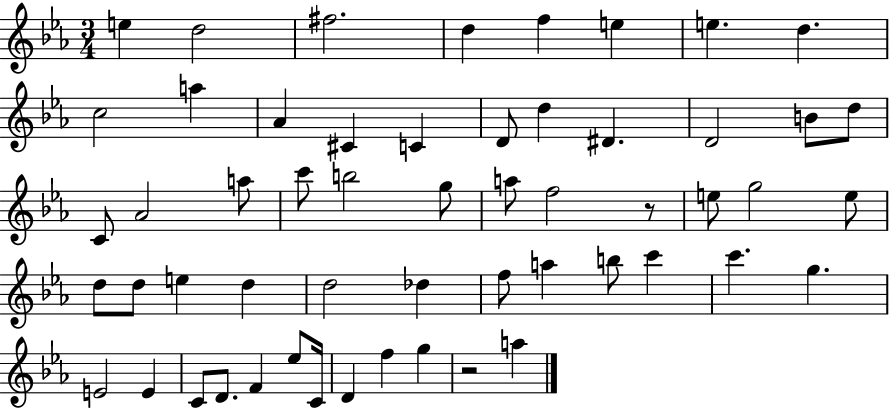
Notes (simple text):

E5/q D5/h F#5/h. D5/q F5/q E5/q E5/q. D5/q. C5/h A5/q Ab4/q C#4/q C4/q D4/e D5/q D#4/q. D4/h B4/e D5/e C4/e Ab4/h A5/e C6/e B5/h G5/e A5/e F5/h R/e E5/e G5/h E5/e D5/e D5/e E5/q D5/q D5/h Db5/q F5/e A5/q B5/e C6/q C6/q. G5/q. E4/h E4/q C4/e D4/e. F4/q Eb5/e C4/s D4/q F5/q G5/q R/h A5/q